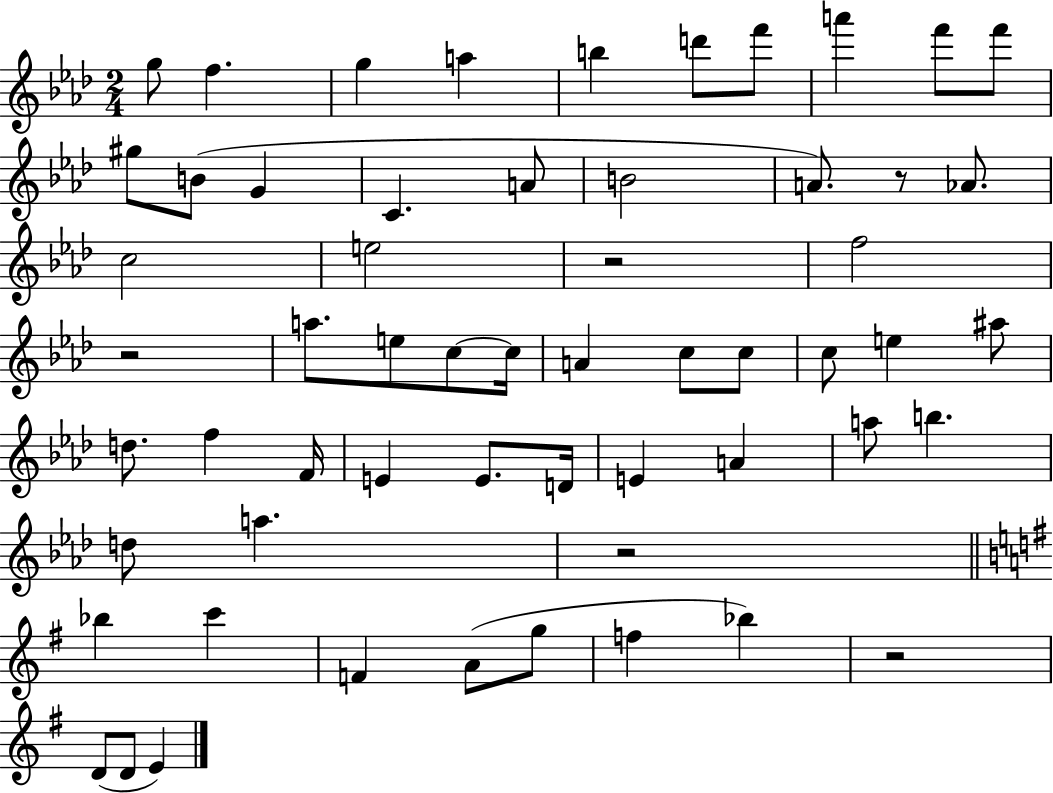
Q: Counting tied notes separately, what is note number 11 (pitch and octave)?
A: G#5